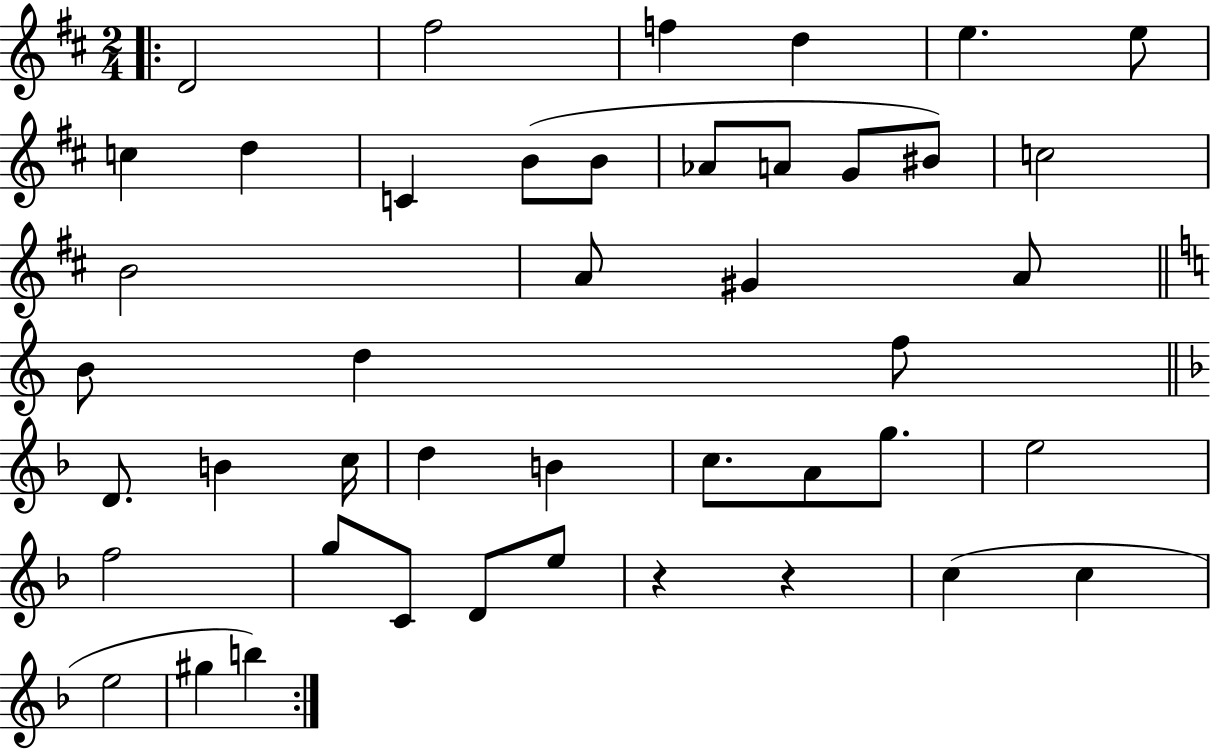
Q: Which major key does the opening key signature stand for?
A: D major